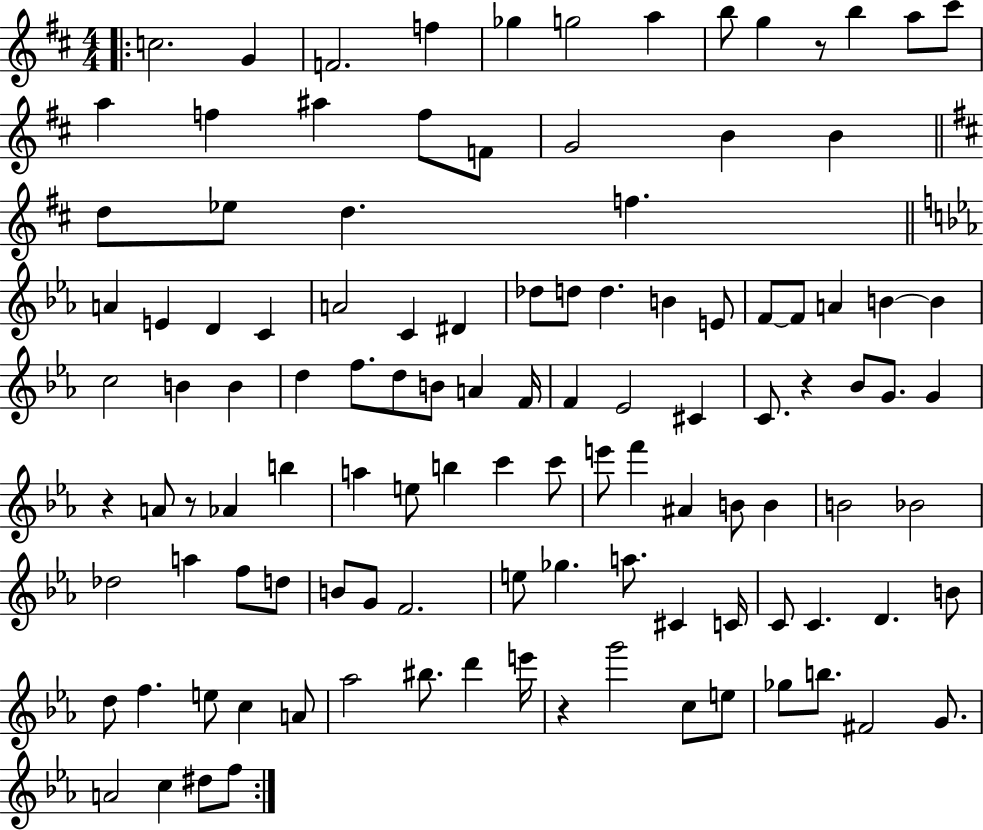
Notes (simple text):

C5/h. G4/q F4/h. F5/q Gb5/q G5/h A5/q B5/e G5/q R/e B5/q A5/e C#6/e A5/q F5/q A#5/q F5/e F4/e G4/h B4/q B4/q D5/e Eb5/e D5/q. F5/q. A4/q E4/q D4/q C4/q A4/h C4/q D#4/q Db5/e D5/e D5/q. B4/q E4/e F4/e F4/e A4/q B4/q B4/q C5/h B4/q B4/q D5/q F5/e. D5/e B4/e A4/q F4/s F4/q Eb4/h C#4/q C4/e. R/q Bb4/e G4/e. G4/q R/q A4/e R/e Ab4/q B5/q A5/q E5/e B5/q C6/q C6/e E6/e F6/q A#4/q B4/e B4/q B4/h Bb4/h Db5/h A5/q F5/e D5/e B4/e G4/e F4/h. E5/e Gb5/q. A5/e. C#4/q C4/s C4/e C4/q. D4/q. B4/e D5/e F5/q. E5/e C5/q A4/e Ab5/h B#5/e. D6/q E6/s R/q G6/h C5/e E5/e Gb5/e B5/e. F#4/h G4/e. A4/h C5/q D#5/e F5/e